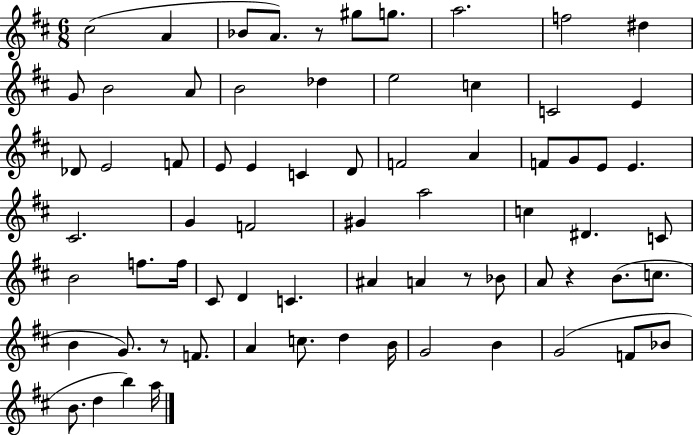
X:1
T:
M:6/8
L:1/8
K:D
(c4 A2 | _B A3/2) z ^g =g3/2 | a6 | =f4 ^d2 |
G B4 A | B4 _d2 | e4 =c2 | =C4 E2 |
_D E4 =F | E E2 =C2 D | =F4 A2 | =F G E E3 |
C6 | G2 =F4 | ^G2 a4 | =c2 ^D3 =C |
B4 =f3/2 =f/2 | C D2 =C3 | ^A2 =A2 z _B | A z2 (B3/2 =c3/2 |
B2 G3/2) z =F3/2 | A2 =c3/2 d2 B/2 | G4 B2 | (G4 =F _B |
B3/2 d2 b2) a/2 |]